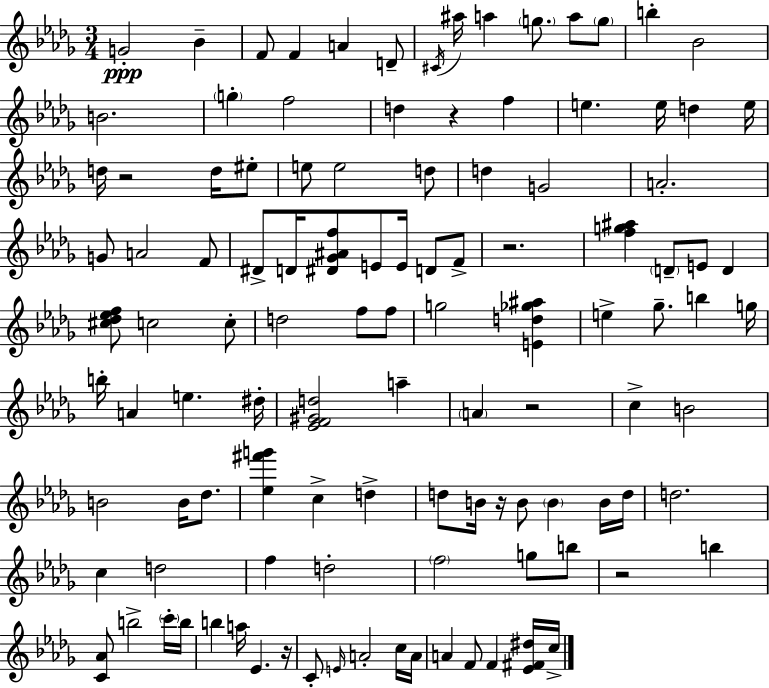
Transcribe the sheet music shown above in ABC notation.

X:1
T:
M:3/4
L:1/8
K:Bbm
!ppp!.=G4 !tenuto!B2 | F F2 =A2 !tenuto!=D | {/^C/2} ^a/2 =a2 =g3/2 =a =g | .=b2 _B4 |
=B6 | .=g2 f4 | =d2 z2 f2 | =e3 =e/2 =d2 =e/2 |
=d/2 z4 =d/2 .^e | =e =e4 =d | =d2 =G4 | .=A6 |
=G =A4 F | !accent!^D =D/2 [^DG^Af] =E =E/2 =D !accent!F | z6 | [f=g^a]2 !tenuto!=D =E =D2 |
[^cdef] =c4 .=c | =d4 f f | =g4 [=E=d_g^a]2 | !accent!=e2 !tenuto!g3/2 =b2 =g/2 |
.=b/2 =A2 =e3 .^d/2 | [EF^G=d]4 !tenuto!=a2 | =A2 z4 | !accent!c2 =B4 |
=B4 =B/2 d3/2 | [e^f'=g']2 !accent!c2 !accent!=d2 | =d =B/2 z/2 =B =B2 =B/2 =d/2 | =d6 |
c2 =d4 | f2 .=d4 | f4 =g =b | z4 =b2 |
[CA] !accent!=b4 .c'/2 =b/2 | =b2 =a/2 E3 z/2 | .C {=E/2} .=A4 c/2 =A/2 | =A2 F F2 [E^F^d]/2 !accent!c/2 |]